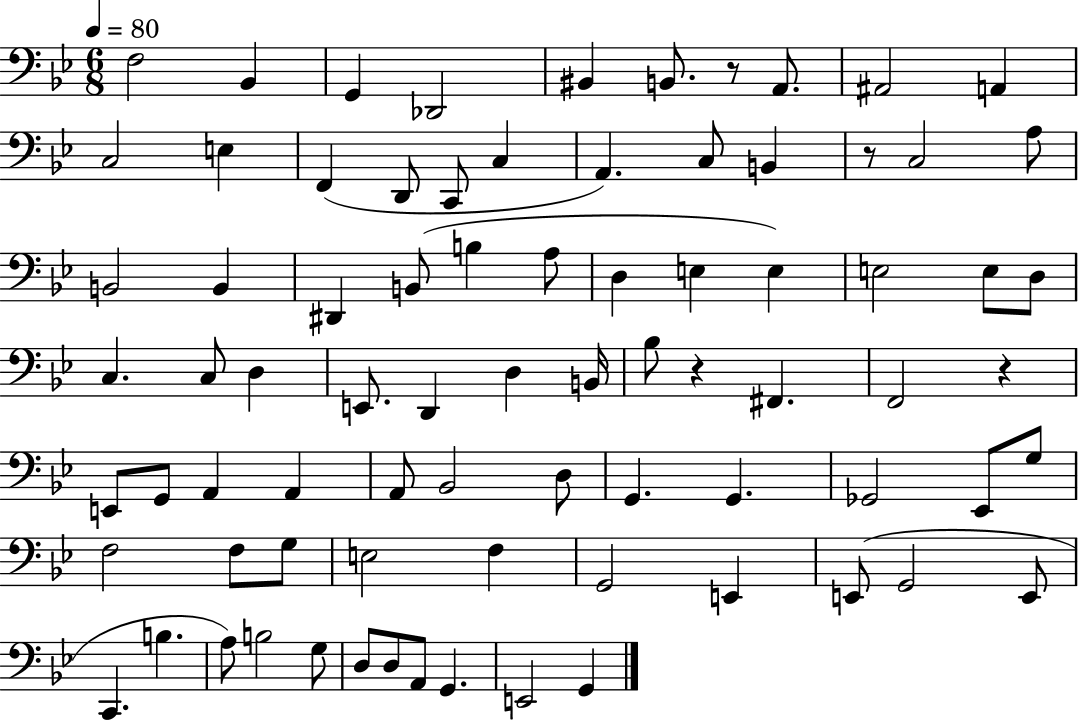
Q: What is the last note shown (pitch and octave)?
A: G2